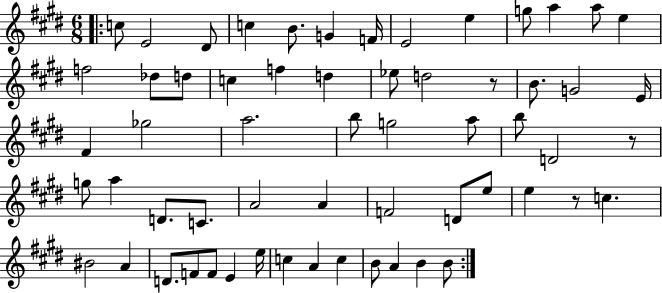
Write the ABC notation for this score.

X:1
T:
M:6/8
L:1/8
K:E
|: =c E4 D | =c2 B3/2 =G2 =F/2 | E4 e2 | =g a2 a e2 |
=f4 _d =d | =c2 =f2 =d2 | _e =d4 z | B3/2 =G4 E/2 |
F2 _g4 | a6 | b =g4 a | b =D4 z |
=g a2 =D3/2 =C3/2 | A4 A2 | =F4 =D e | e2 z =c3 |
^B4 A2 | =D3/2 =F =F E2 e/2 | =c2 A2 =c2 | B A2 B2 B :|